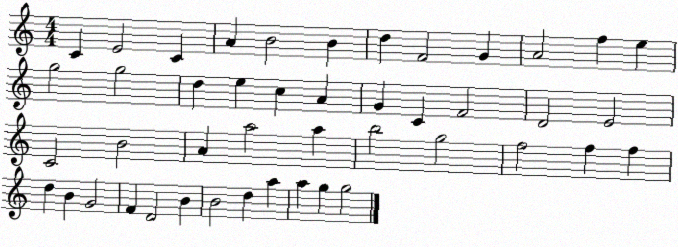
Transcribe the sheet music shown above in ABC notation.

X:1
T:
M:4/4
L:1/8
K:C
C2 E4 C2 | A2 B4 B2 | d2 F4 G2 | A4 f2 e2 |
g4 g4 | d2 e2 c2 A2 | G2 C2 F4 | D4 E4 |
C4 B4 | A2 a4 a2 | b4 g4 | f4 f2 f2 |
d2 B2 G4 | F2 D4 B2 | B4 d2 a2 | a2 g2 g4 |]